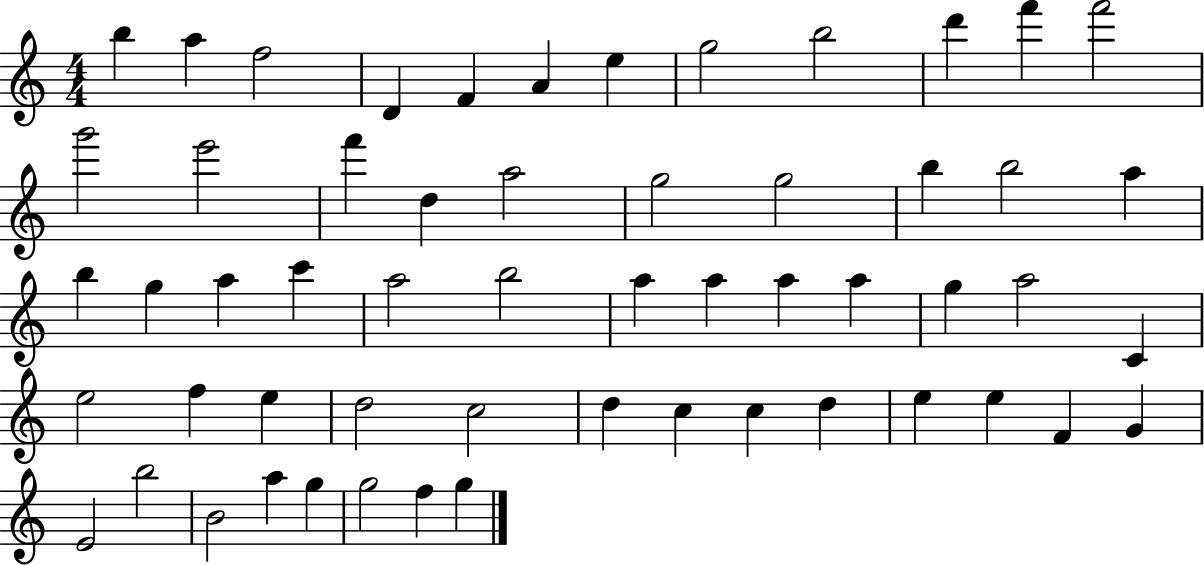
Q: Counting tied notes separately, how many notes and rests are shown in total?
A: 56